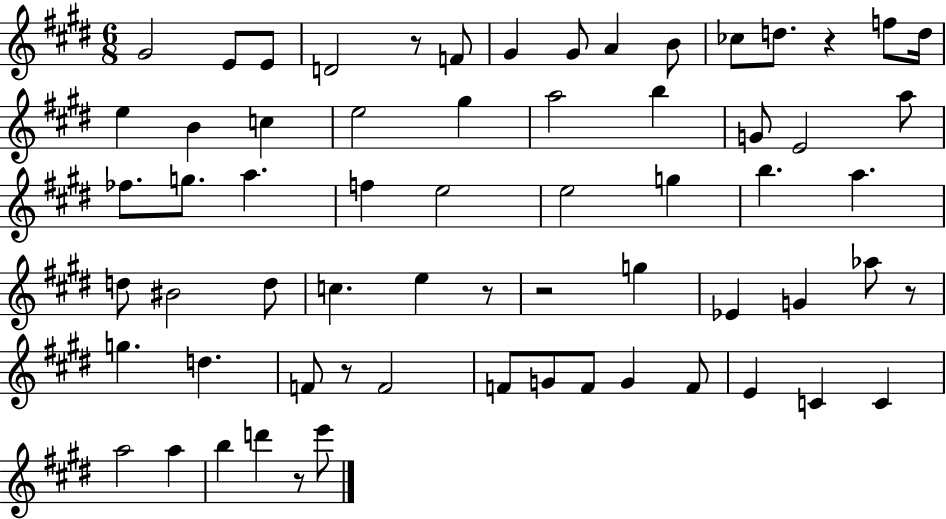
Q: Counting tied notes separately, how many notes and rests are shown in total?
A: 65